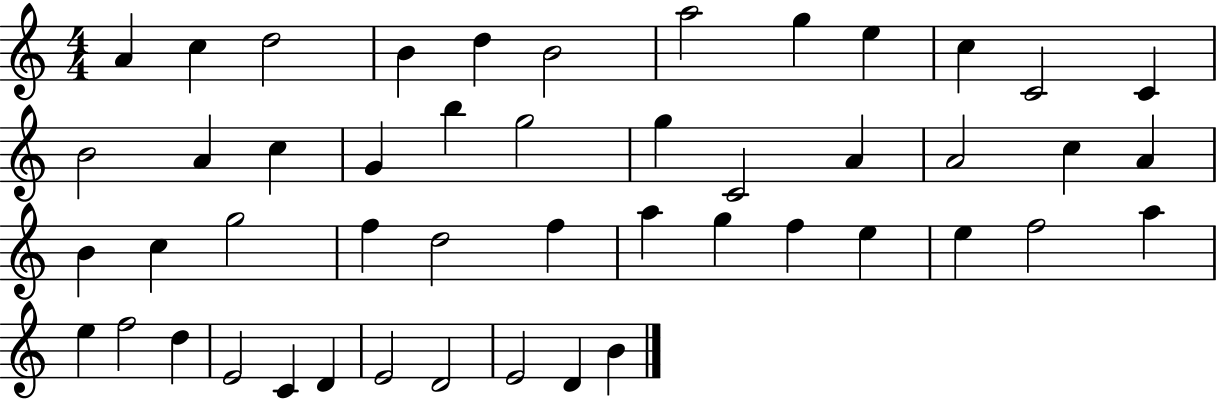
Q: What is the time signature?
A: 4/4